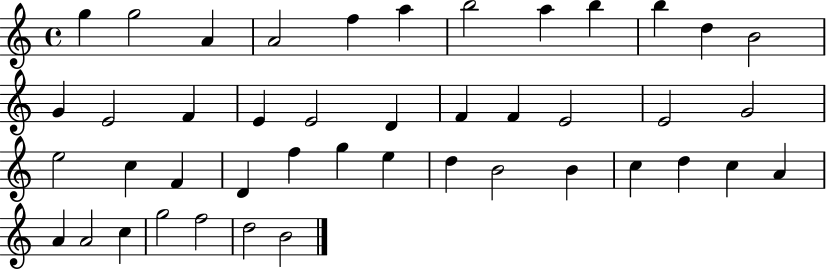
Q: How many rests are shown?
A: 0